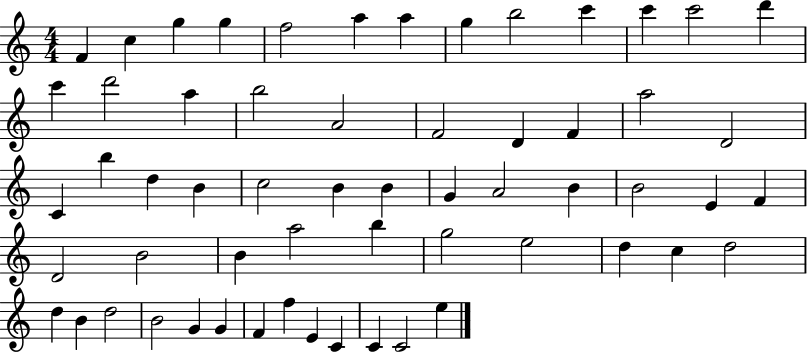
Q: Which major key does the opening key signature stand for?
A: C major